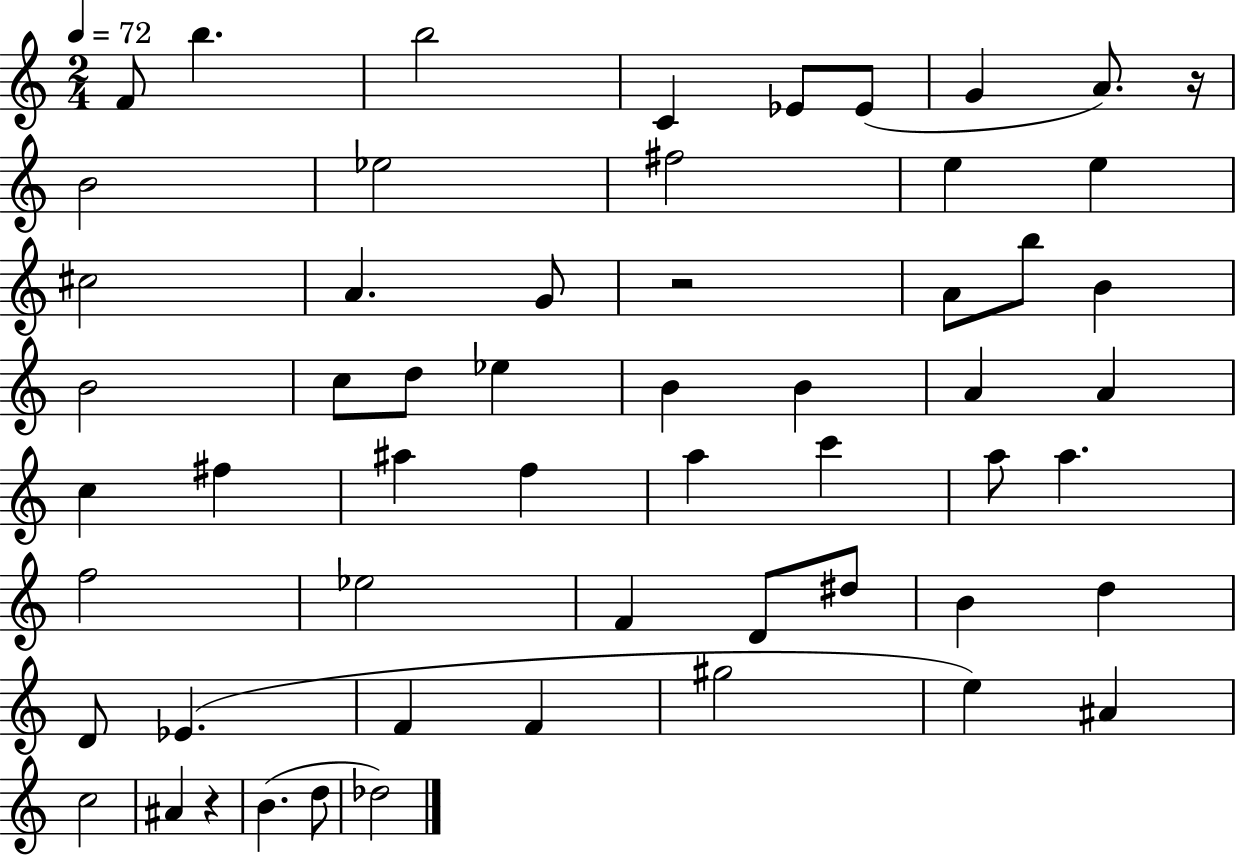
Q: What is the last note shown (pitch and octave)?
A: Db5